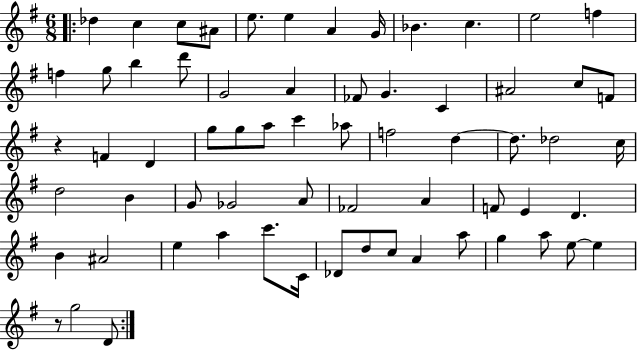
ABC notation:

X:1
T:
M:6/8
L:1/8
K:G
|: _d2 c2 c ^A | e3/2 e2 A2 G/2 | _B3 c3 | e4 =f2 |
=f2 g b2 d' | G4 A2 | _F G3 C2 | ^A4 c =F |
z2 =F2 D2 | g g a c'2 _a | =f4 d2- | d3/2 _d4 c/2 |
d4 B2 | G _G4 A | _F4 A2 | =F E2 D3 |
B2 ^A4 | e2 a2 c'3/2 C/2 | _D =d c A2 a | g2 a e- e2 |
z g4 D :|